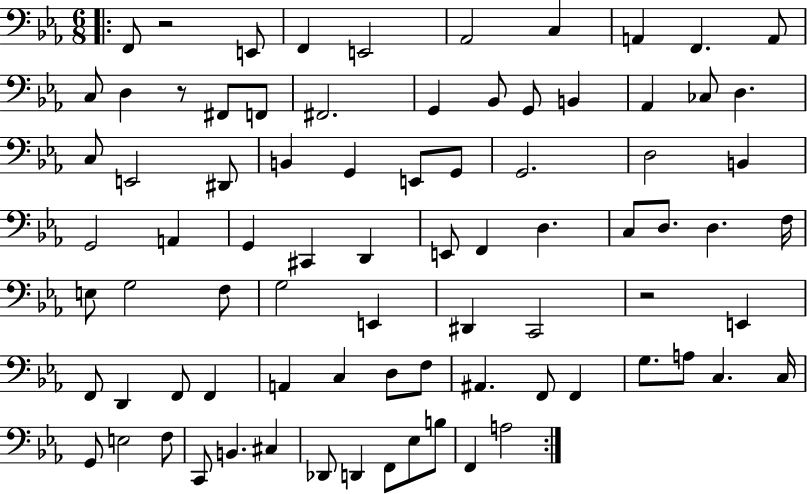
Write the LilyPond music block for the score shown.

{
  \clef bass
  \numericTimeSignature
  \time 6/8
  \key ees \major
  \repeat volta 2 { \bar ".|:" f,8 r2 e,8 | f,4 e,2 | aes,2 c4 | a,4 f,4. a,8 | \break c8 d4 r8 fis,8 f,8 | fis,2. | g,4 bes,8 g,8 b,4 | aes,4 ces8 d4. | \break c8 e,2 dis,8 | b,4 g,4 e,8 g,8 | g,2. | d2 b,4 | \break g,2 a,4 | g,4 cis,4 d,4 | e,8 f,4 d4. | c8 d8. d4. f16 | \break e8 g2 f8 | g2 e,4 | dis,4 c,2 | r2 e,4 | \break f,8 d,4 f,8 f,4 | a,4 c4 d8 f8 | ais,4. f,8 f,4 | g8. a8 c4. c16 | \break g,8 e2 f8 | c,8 b,4. cis4 | des,8 d,4 f,8 ees8 b8 | f,4 a2 | \break }
}